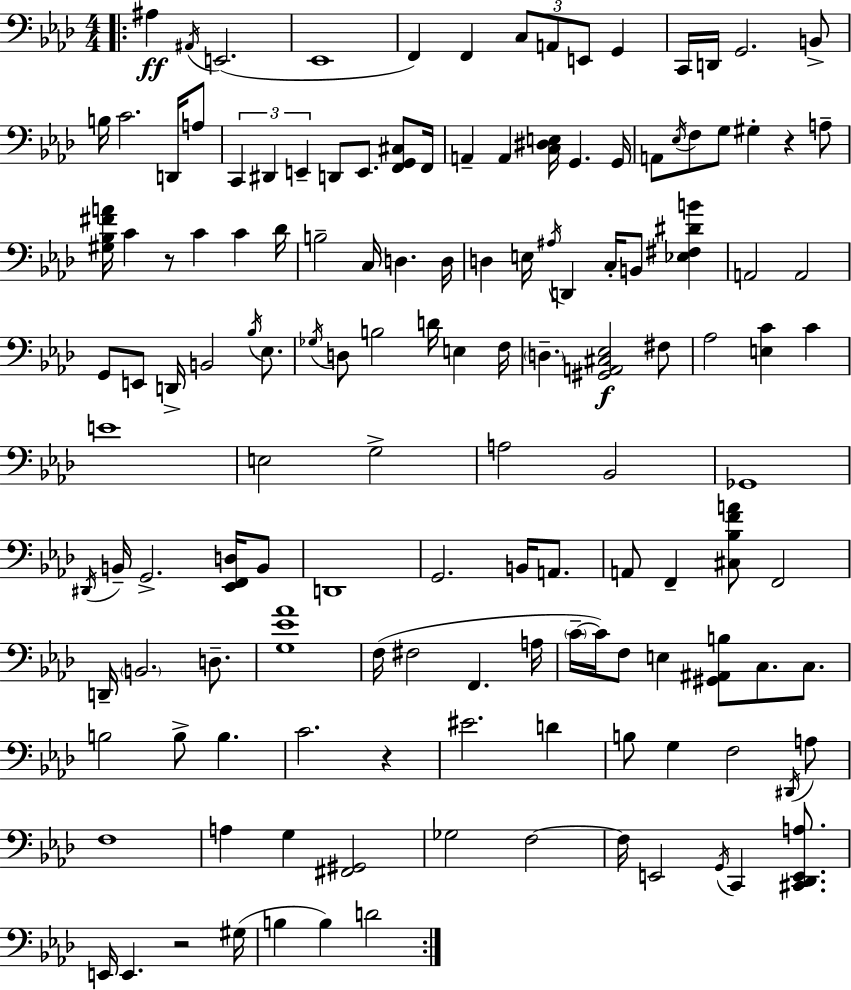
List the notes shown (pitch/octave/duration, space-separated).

A#3/q {A#2/s} E2/h. Eb2/w F2/q F2/q 3(C3/e A2/e E2/e) G2/q C2/s D2/s G2/h. B2/e B3/s C4/h. D2/s A3/e 3(C2/q D#2/q E2/q) D2/e E2/e. [F2,G2,C#3]/e F2/s A2/q A2/q [C3,D#3,E3]/s G2/q. G2/s A2/e {Eb3/s} F3/e G3/e G#3/q R/q A3/e [G#3,Bb3,F#4,A4]/s C4/q R/e C4/q C4/q Db4/s B3/h C3/s D3/q. D3/s D3/q E3/s {A#3/s} D2/q C3/s B2/e [Eb3,F#3,D#4,B4]/q A2/h A2/h G2/e E2/e D2/s B2/h {Bb3/s} Eb3/e. {Gb3/s} D3/e B3/h D4/s E3/q F3/s D3/q. [G#2,A2,C#3,Eb3]/h F#3/e Ab3/h [E3,C4]/q C4/q E4/w E3/h G3/h A3/h Bb2/h Gb2/w {D#2/s} B2/s G2/h. [Eb2,F2,D3]/s B2/e D2/w G2/h. B2/s A2/e. A2/e F2/q [C#3,Bb3,F4,A4]/e F2/h D2/s B2/h. D3/e. [G3,Eb4,Ab4]/w F3/s F#3/h F2/q. A3/s C4/s C4/s F3/e E3/q [G#2,A#2,B3]/e C3/e. C3/e. B3/h B3/e B3/q. C4/h. R/q E#4/h. D4/q B3/e G3/q F3/h {D#2/s} A3/e F3/w A3/q G3/q [F#2,G#2]/h Gb3/h F3/h F3/s E2/h {G2/s} C2/q [C#2,Db2,E2,A3]/e. E2/s E2/q. R/h G#3/s B3/q B3/q D4/h